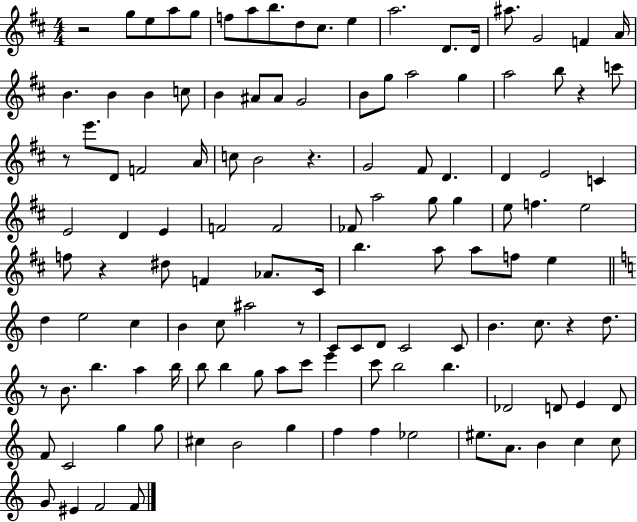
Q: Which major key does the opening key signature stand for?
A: D major